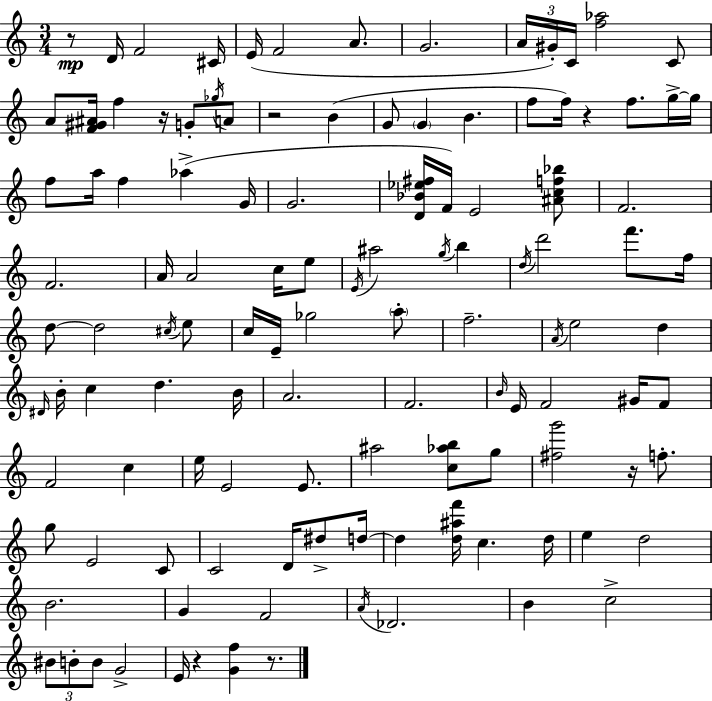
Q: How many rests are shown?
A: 7